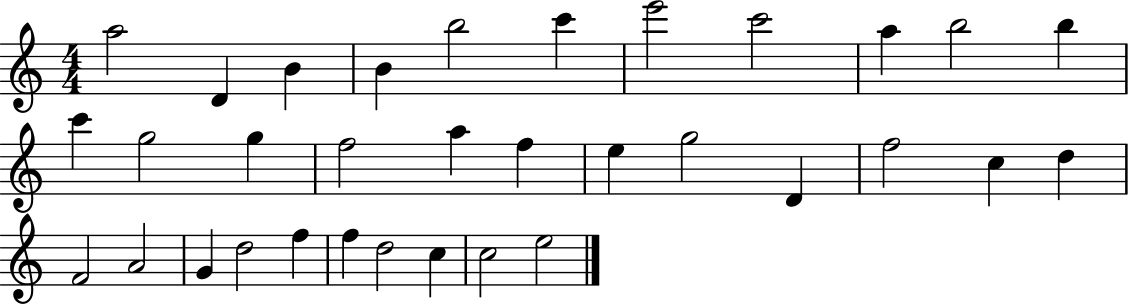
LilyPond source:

{
  \clef treble
  \numericTimeSignature
  \time 4/4
  \key c \major
  a''2 d'4 b'4 | b'4 b''2 c'''4 | e'''2 c'''2 | a''4 b''2 b''4 | \break c'''4 g''2 g''4 | f''2 a''4 f''4 | e''4 g''2 d'4 | f''2 c''4 d''4 | \break f'2 a'2 | g'4 d''2 f''4 | f''4 d''2 c''4 | c''2 e''2 | \break \bar "|."
}